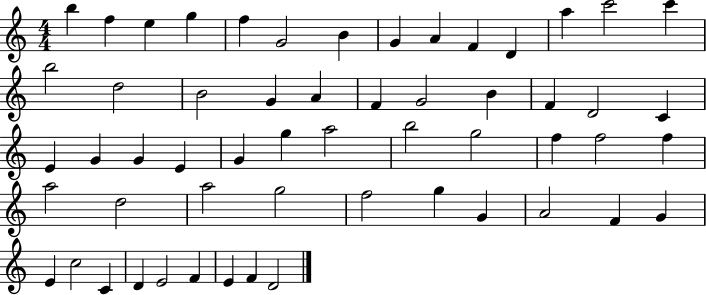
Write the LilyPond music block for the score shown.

{
  \clef treble
  \numericTimeSignature
  \time 4/4
  \key c \major
  b''4 f''4 e''4 g''4 | f''4 g'2 b'4 | g'4 a'4 f'4 d'4 | a''4 c'''2 c'''4 | \break b''2 d''2 | b'2 g'4 a'4 | f'4 g'2 b'4 | f'4 d'2 c'4 | \break e'4 g'4 g'4 e'4 | g'4 g''4 a''2 | b''2 g''2 | f''4 f''2 f''4 | \break a''2 d''2 | a''2 g''2 | f''2 g''4 g'4 | a'2 f'4 g'4 | \break e'4 c''2 c'4 | d'4 e'2 f'4 | e'4 f'4 d'2 | \bar "|."
}